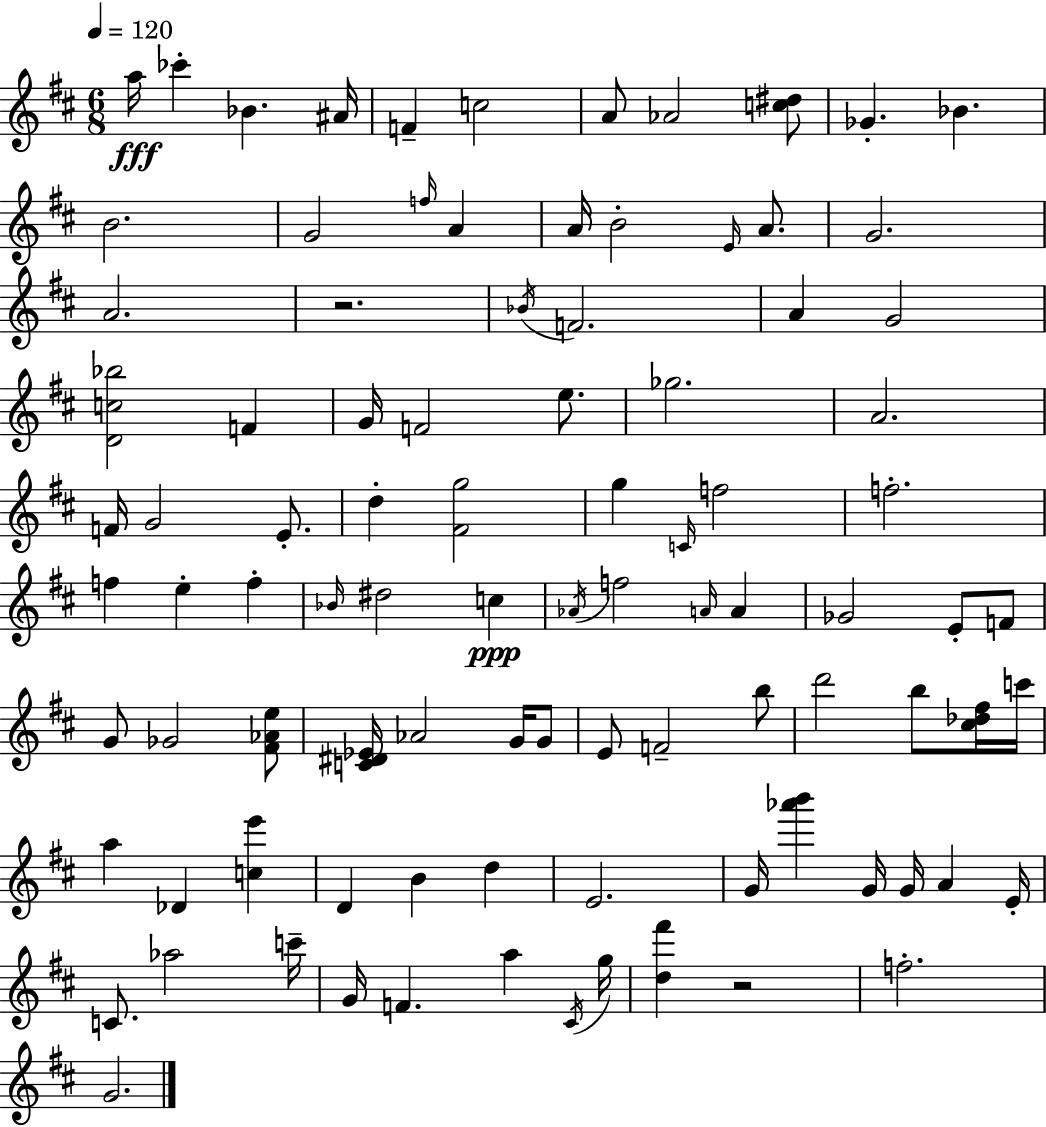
X:1
T:
M:6/8
L:1/8
Q:1/4=120
K:D
!fff!a/2 ._c'2 _B3 ^A/2 | !tenuto!=F2 =c4 | A _A4 [=c^d] | ._G3 _B3 |
B6 | G4 {=f/2} A2 | A/2 .B4 {E/2} A3/2 | G6 |
A6 | z6 | {/_B/2} =F6 | A2 G4 |
[D=c_b]4 =F2 | G/2 =F4 e3/2 | _g6 | A6 |
=F/2 G4 .E3/2 | .d2 [Fg]4 | g2 {=C/2} =f4 | .=f6 |
=f2 .e2 .=f2 | {_B/2} ^d4 !ppp!=c2 | {/_A/2} =f4 {=A/2} =A2 | _G4 .E =F |
G _G4 [F_Ae] | [=C^D_E]/2 _A4 G/2 G | E !tenuto!=F4 b | d'4 b [c_df]/2 =c'/2 |
a2 _D2 [=ce']2 | D2 B2 d2 | E6 | G/2 [_a'b']2 G/2 G/2 =A2 .E/2 |
=C3/2 _a4 !tenuto!=c'/2 | G/2 =F3 a2 {/C/2} g/2 | [df']2 z4 | .=f6 |
G6 |]